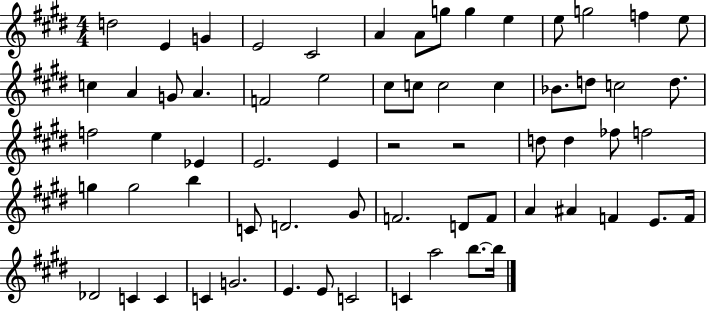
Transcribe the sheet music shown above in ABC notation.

X:1
T:
M:4/4
L:1/8
K:E
=d4 E2 =G2 | E4 C4 | A2 A =g =g2 e2 | e =g4 =f2 e |
=c2 A2 =G A3 | =F4 e4 | c =c =c4 =c2 | _B3/2 =d =c4 =d3/2 |
=f4 e2 _E2 | E6 E2 | z4 z4 | =d =d2 _f =f4 |
=g2 =g4 b2 | =C =D6 G | =F6 =D =F | A2 ^A2 =F2 E3/2 =F/2 |
_D4 =C2 =C2 | =C2 =G6 | E3 E =C4 | =C2 a4 b3/2- b/2 |]